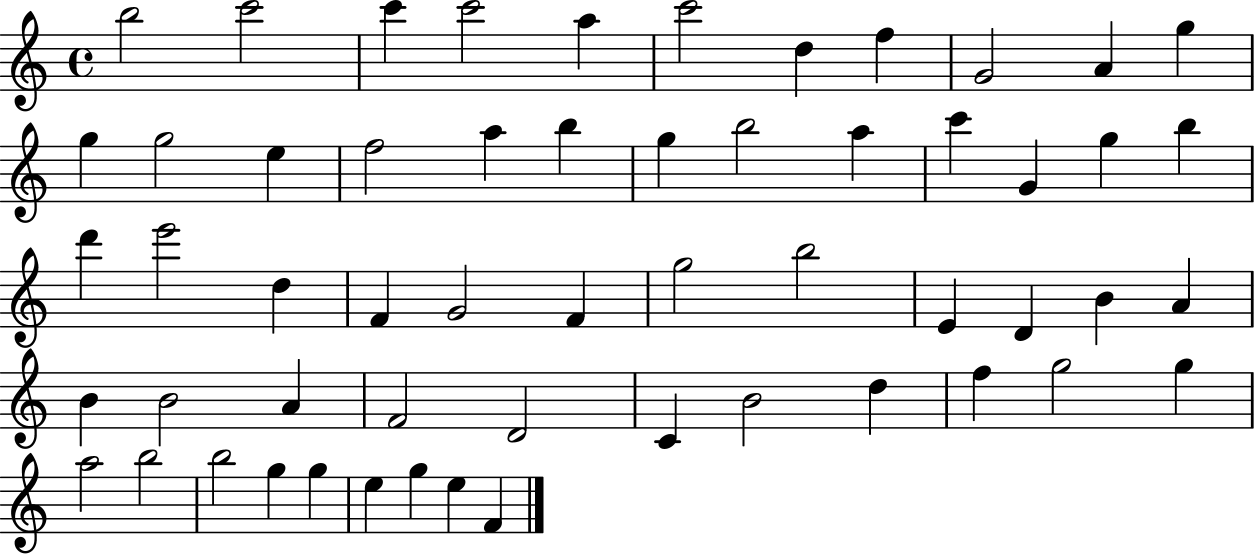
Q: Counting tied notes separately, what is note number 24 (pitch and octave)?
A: B5